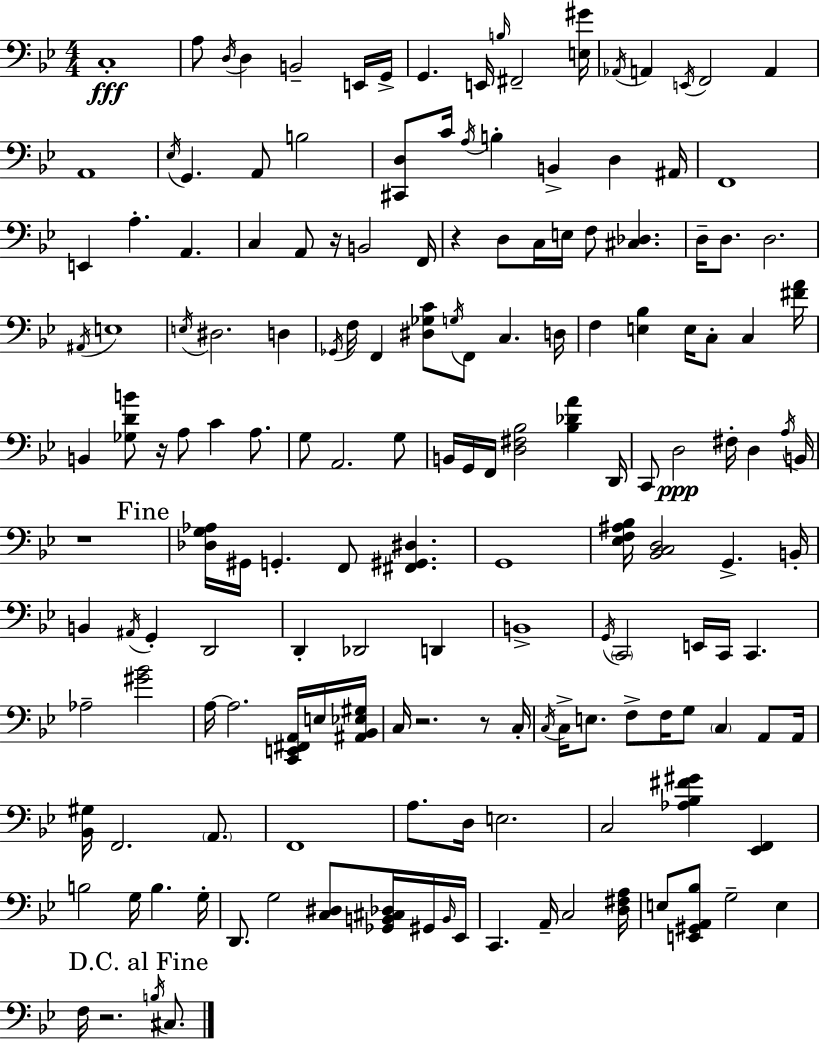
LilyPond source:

{
  \clef bass
  \numericTimeSignature
  \time 4/4
  \key bes \major
  c1-.\fff | a8 \acciaccatura { d16 } d4 b,2-- e,16 g,16-> | g,4. e,16 \grace { b16 } fis,2-- <e gis'>16 | \acciaccatura { aes,16 } a,4 \acciaccatura { e,16 } f,2 a,4 | \break a,1 | \acciaccatura { ees16 } g,4. a,8 b2 | <cis, d>8 c'16 \acciaccatura { a16 } b4-. b,4-> d4 ais,16 | f,1 | \break e,4 a4.-. a,4. | c4 a,8 r16 b,2 f,16 | r4 d8 c16 e16 f8 <cis des>4. | d16-- d8. d2. | \break \acciaccatura { ais,16 } e1 | \acciaccatura { e16 } dis2. d4 | \acciaccatura { ges,16 } f16 f,4 <dis ges c'>8 \acciaccatura { g16 } f,8 c4. d16 | f4 <e bes>4 e16 c8-. c4 <fis' a'>16 | \break b,4 <ges d' b'>8 r16 a8 c'4 a8. | g8 a,2. g8 | b,16 g,16 f,16 <d fis bes>2 <bes des' a'>4 d,16 | c,8 d2\ppp fis16-. d4 \acciaccatura { a16 } b,16 | \break r1 | \once \override Score.RehearsalMark.break-visibility = #begin-of-line-invisible \once \override Score.RehearsalMark.self-alignment-X = #RIGHT \mark "Fine" <des g aes>16 gis,16 g,4.-. f,8 <fis, gis, dis>4. | g,1 | <ees f ais bes>16 <bes, c d>2 g,4.-> b,16-. | \break b,4 \acciaccatura { ais,16 } g,4-. d,2 | d,4-. des,2 d,4 | b,1-> | \acciaccatura { g,16 } \parenthesize c,2 e,16 c,16 c,4. | \break aes2-- <gis' bes'>2 | a16~ a2. <c, e, fis, a,>16 e16 <ais, bes, ees gis>16 | c16 r2. r8 c16-. | \acciaccatura { c16 } c16-> e8. f8-> f16 g8 \parenthesize c4 a,8 a,16 | \break <bes, gis>16 f,2. \parenthesize a,8. | f,1 | a8. d16 e2. | c2 <aes bes fis' gis'>4 <ees, f,>4 | \break b2 g16 b4. g16-. | d,8. g2 <c dis>8 <ges, b, cis des>16 gis,16 \grace { b,16 } ees,16 | c,4. a,16-- c2 <d fis a>16 | e8 <e, gis, a, bes>8 g2-- e4 | \break f16 r2. \acciaccatura { b16 } cis8. | \once \override Score.RehearsalMark.break-visibility = #begin-of-line-invisible \once \override Score.RehearsalMark.self-alignment-X = #RIGHT \mark "D.C. al Fine" \bar "|."
}